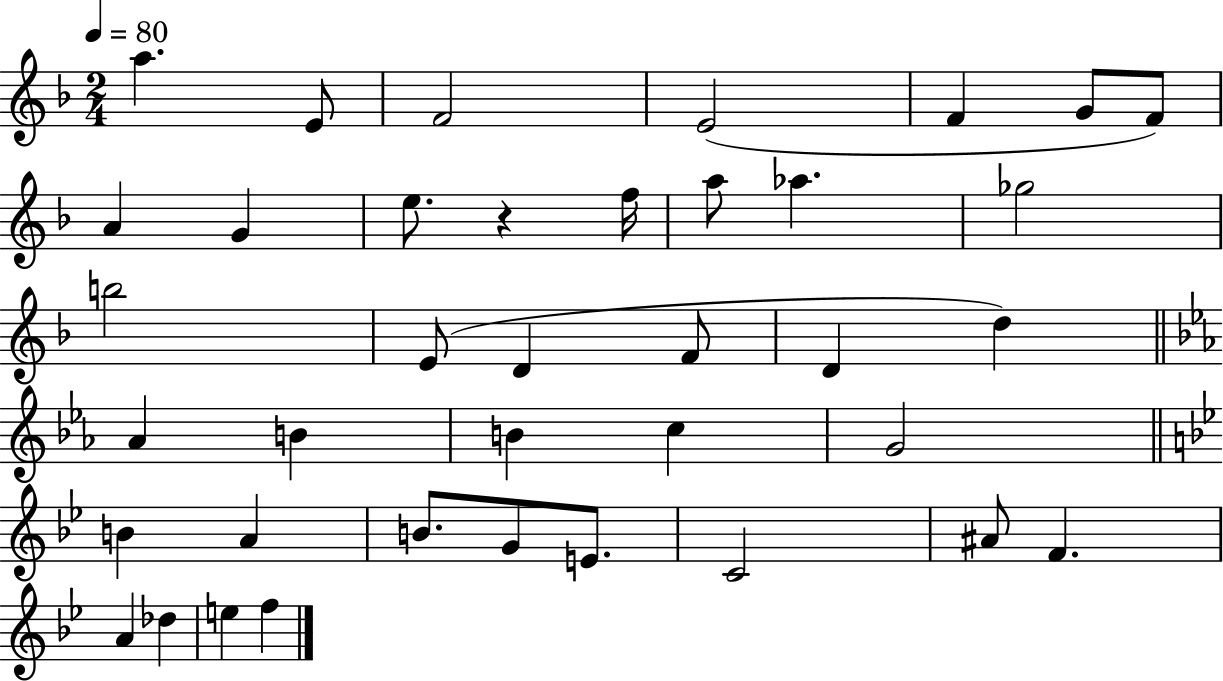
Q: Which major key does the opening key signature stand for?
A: F major